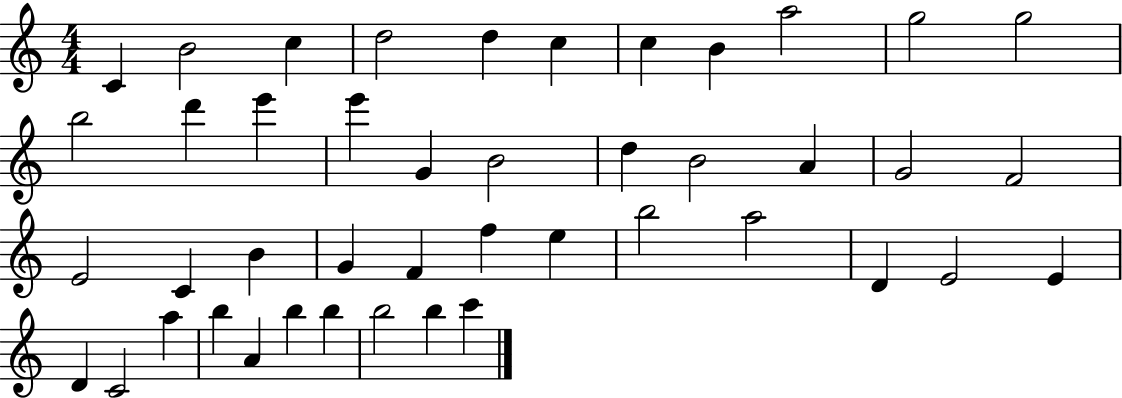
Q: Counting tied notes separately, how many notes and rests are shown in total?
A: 44